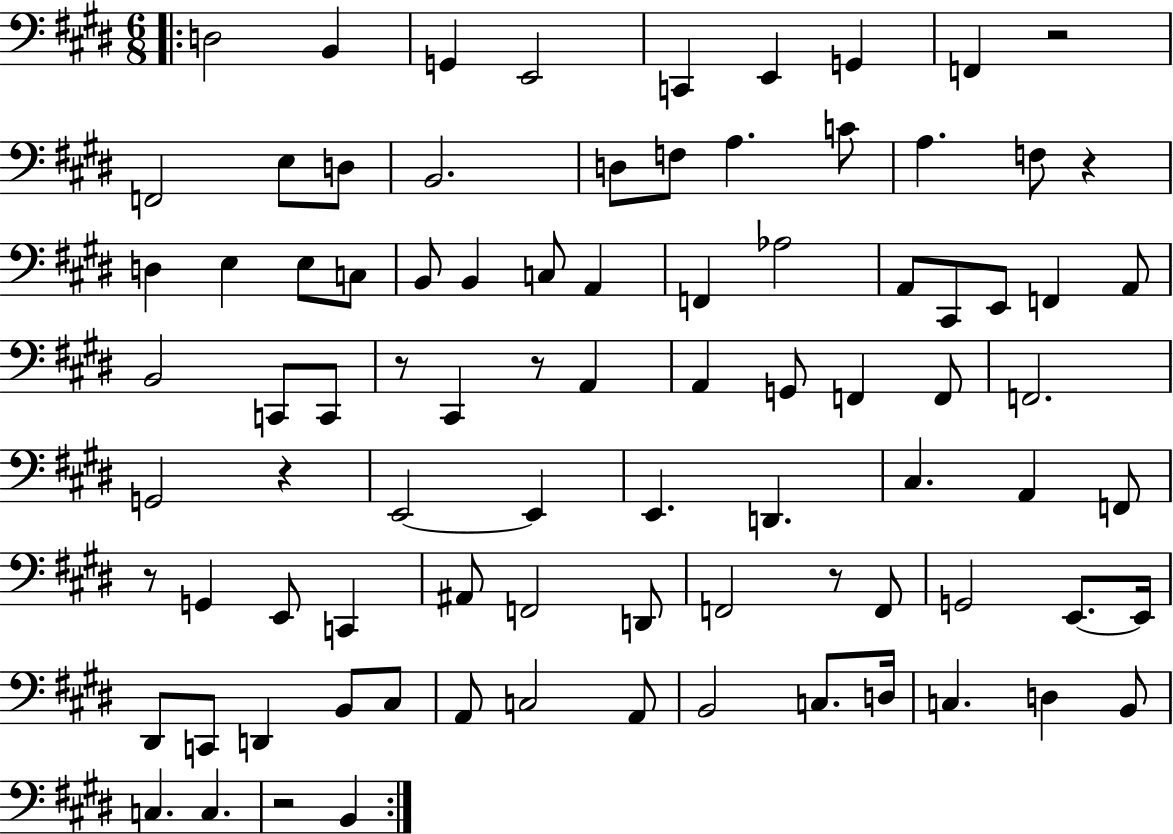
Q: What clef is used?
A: bass